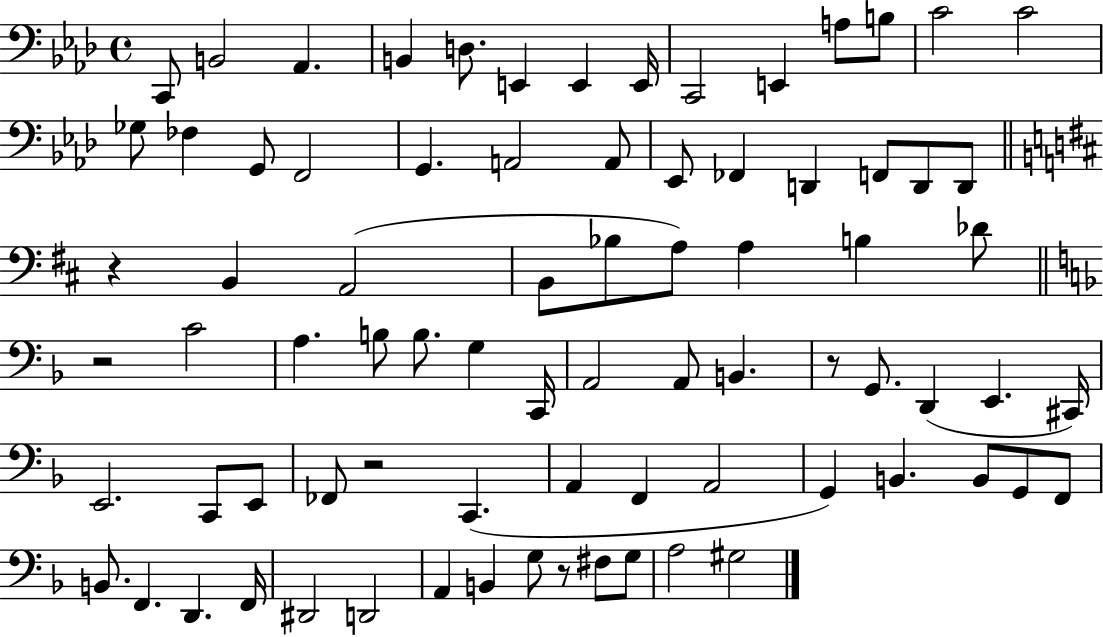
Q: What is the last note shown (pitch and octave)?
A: G#3